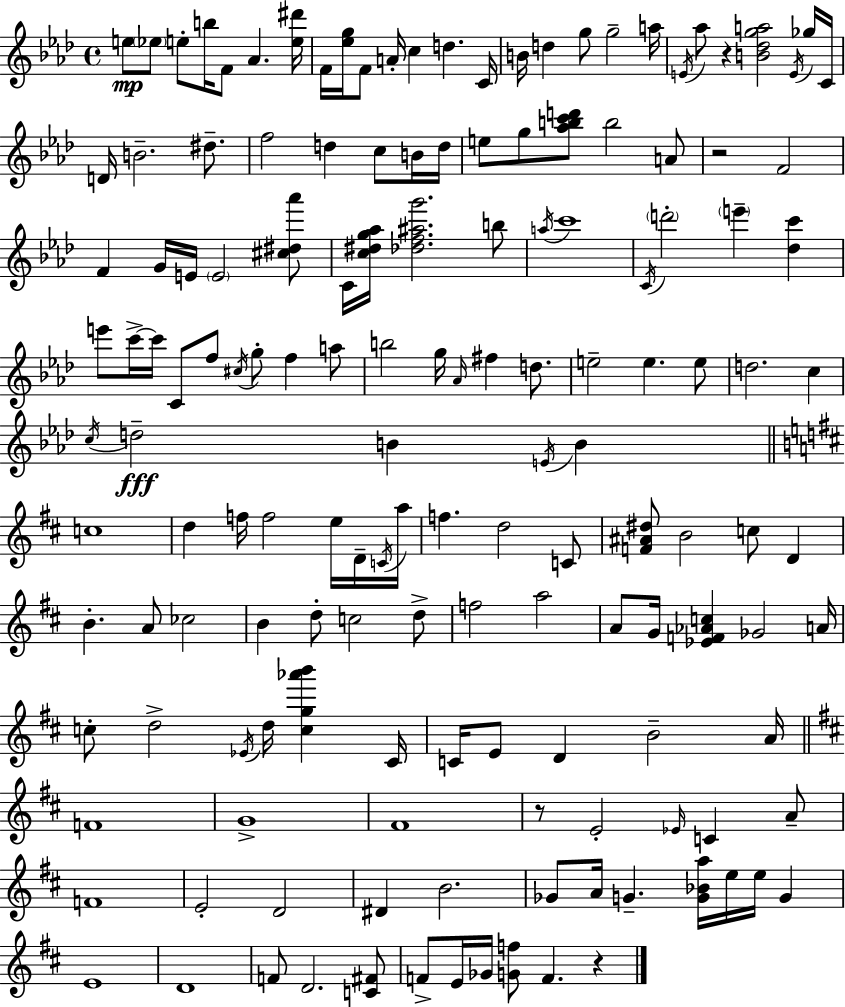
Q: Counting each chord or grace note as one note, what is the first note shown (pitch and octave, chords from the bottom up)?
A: E5